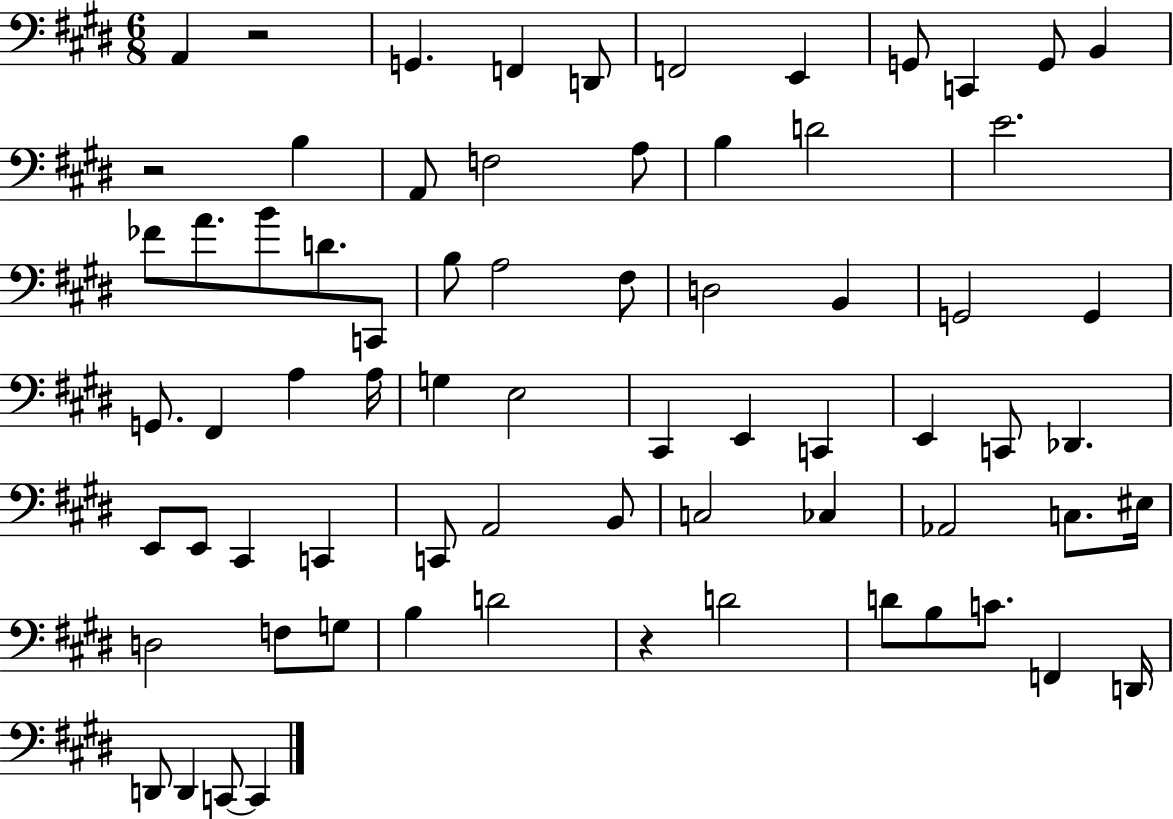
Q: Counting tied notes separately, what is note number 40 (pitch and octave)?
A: C2